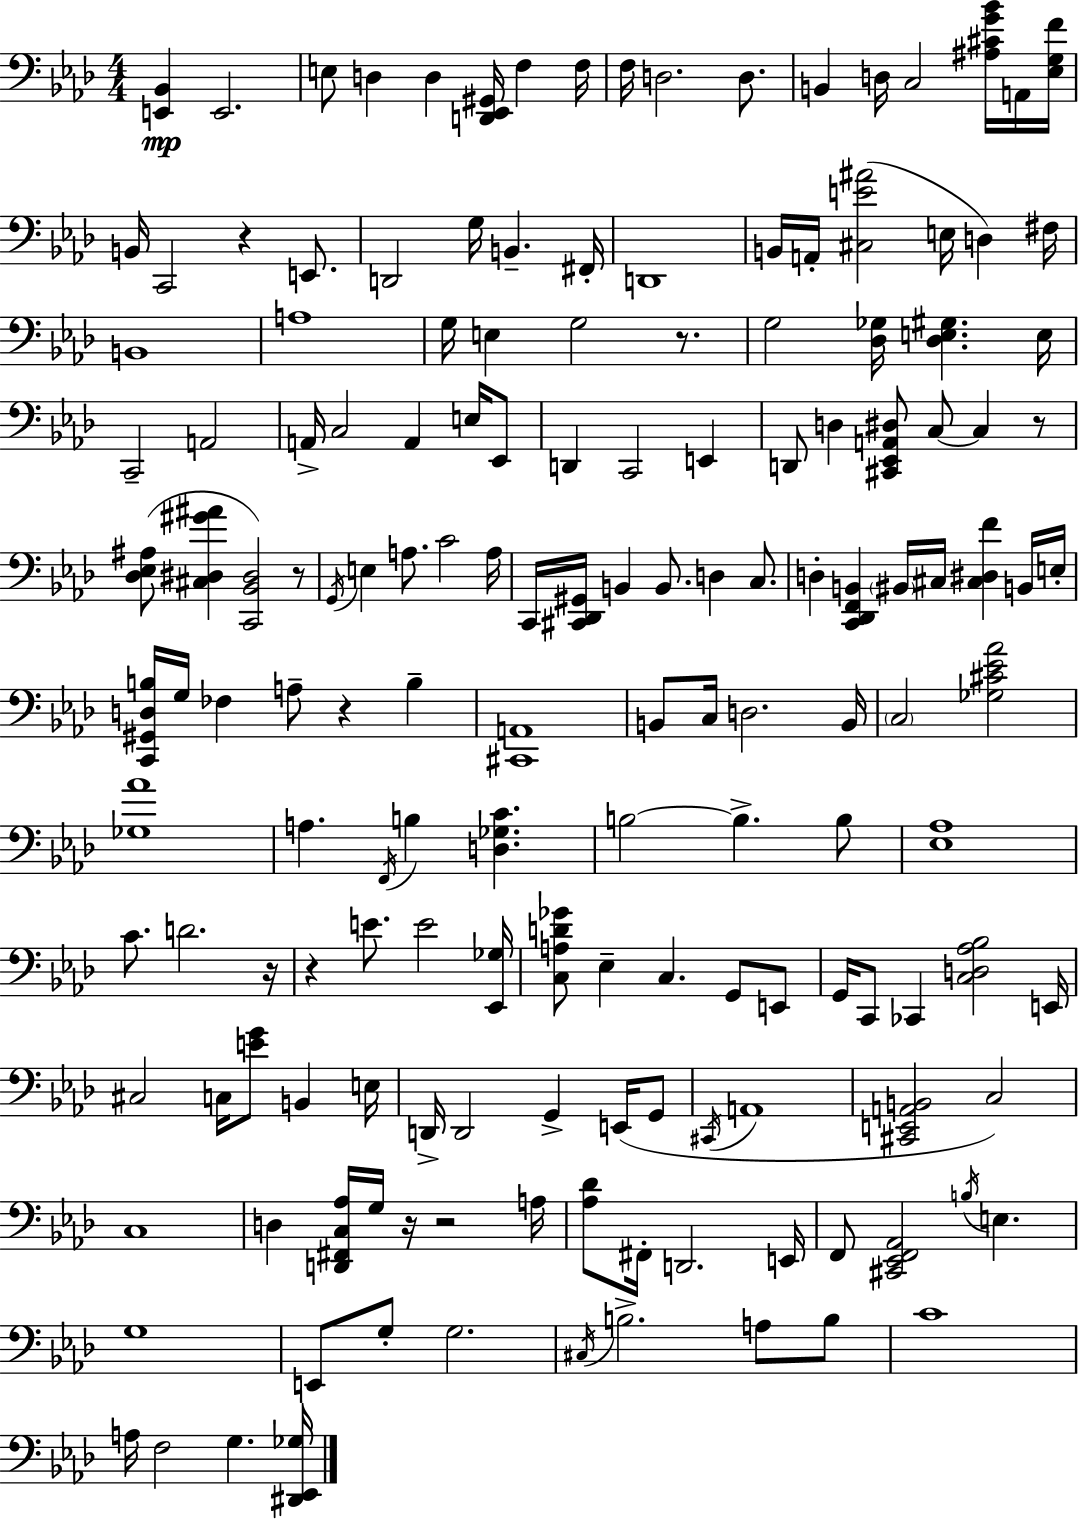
X:1
T:
M:4/4
L:1/8
K:Fm clef=bass
!mp![=E,,B,,]2 =E,,6 | =E, =D,2 =D,2 [=D,,_E,,^G,,]/2 F,2 F,/2 | F,/2 =D,6 =D,3/2 | =B,,2 =D,/2 C,4 [^A,^CG_B]/2 =A,,/2 [E,G,F]/2 |
=B,,/2 C,,4 z2 =E,,3/2 | =D,,4 G,/2 !tenuto!=B,,3 .^F,,/2 | =D,,8 | =B,,/2 .=A,,/2 ([^C,=E^A]4 =E,/2 =D,2) ^F,/2 |
=B,,8 | =A,8 | G,/2 =E,2 G,4 z3/2 | G,4 [D,_G,]/2 [D,=E,^G,]3 =E,/2 |
!tenuto!C,,4 =A,,4 | !accent!=A,,/2 C,4 =A,,2 =E,/2 _E,, | =D,,2 C,,4 =E,,2 | =D,, =D,2 [^C,,E,,=A,,^D,] =C,- =C,2 z |
([D,E,^A,] [^C,^D,^G^A]2 [=C,,B,,^D,]4) z | {/G,,/2} =E,2 =A,3/2 C4 =A,/2 | C,,/2 [^C,,D,,^G,,]/2 =B,,2 =B,,3/2 =D,2 =C,3/2 | .=D,2 [C,,_D,,F,,=B,,]2 ^B,,/2 ^C,/2 [^C,^D,F]2 =B,,/2 .=E,/2 |
[C,,^G,,=D,=B,]/2 =G,/2 _F,2 !tenuto!=A, z2 !tenuto!=B,2 | [^C,,=A,,]8 | =B,, C,/2 =D,6 =B,,/2 | C,4 [_G,^CEA]4 |
[_G,A]8 | =A,3 {/F,,/2} =B,2 [=D,_G,C]3 | =B,4- !accent!=B,3 =B, | [E,A,]8 |
C3/2 =D6 z/2 | z2 =E3/2 =E4 [_E,,_G,]/2 | [C,=A,=D_G] !tenuto!E,2 C,3 =G,, =E,, | G,,/2 C,, _C,,2 [=C,=D,A,B,]4 =E,,/2 |
^C,4 =C,/2 [=EG] =B,,2 =E,/2 | !accent!=D,,/2 =D,,4 !accent!G,,2 (=E,,/2 G,, | {/^C,,/2} =A,,8 | [^C,,=E,,=A,,=B,,]4 =C,4) |
C,8 | =D,2 [=D,,^F,,C,A,]/2 G,/2 z/2 z4 =A,/2 | [A,D] .^F,,/2 =D,,6 =E,,/2 | F,, [^C,,E,,F,,A,,]4 {/=B,/2} =E,3 |
G,8 | =E,, .G, G,6 | {/^C,/2} !accent!=B,6 =A, =B, | C8 |
=A,/2 F,4 G,3 [^D,,E,,_G,]/2 |]